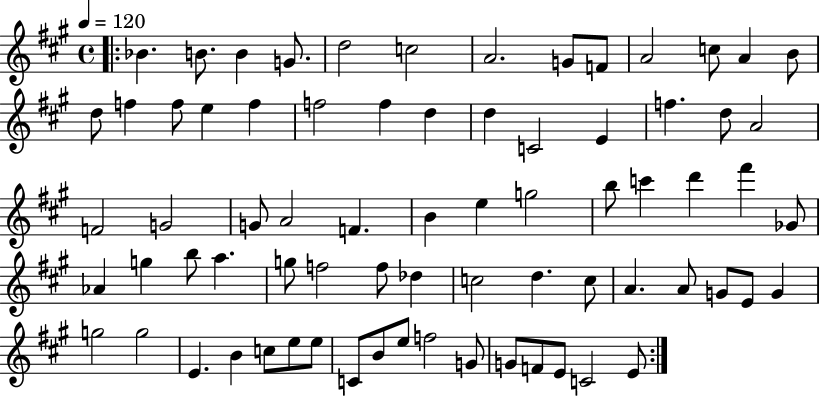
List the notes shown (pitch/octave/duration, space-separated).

Bb4/q. B4/e. B4/q G4/e. D5/h C5/h A4/h. G4/e F4/e A4/h C5/e A4/q B4/e D5/e F5/q F5/e E5/q F5/q F5/h F5/q D5/q D5/q C4/h E4/q F5/q. D5/e A4/h F4/h G4/h G4/e A4/h F4/q. B4/q E5/q G5/h B5/e C6/q D6/q F#6/q Gb4/e Ab4/q G5/q B5/e A5/q. G5/e F5/h F5/e Db5/q C5/h D5/q. C5/e A4/q. A4/e G4/e E4/e G4/q G5/h G5/h E4/q. B4/q C5/e E5/e E5/e C4/e B4/e E5/e F5/h G4/e G4/e F4/e E4/e C4/h E4/e